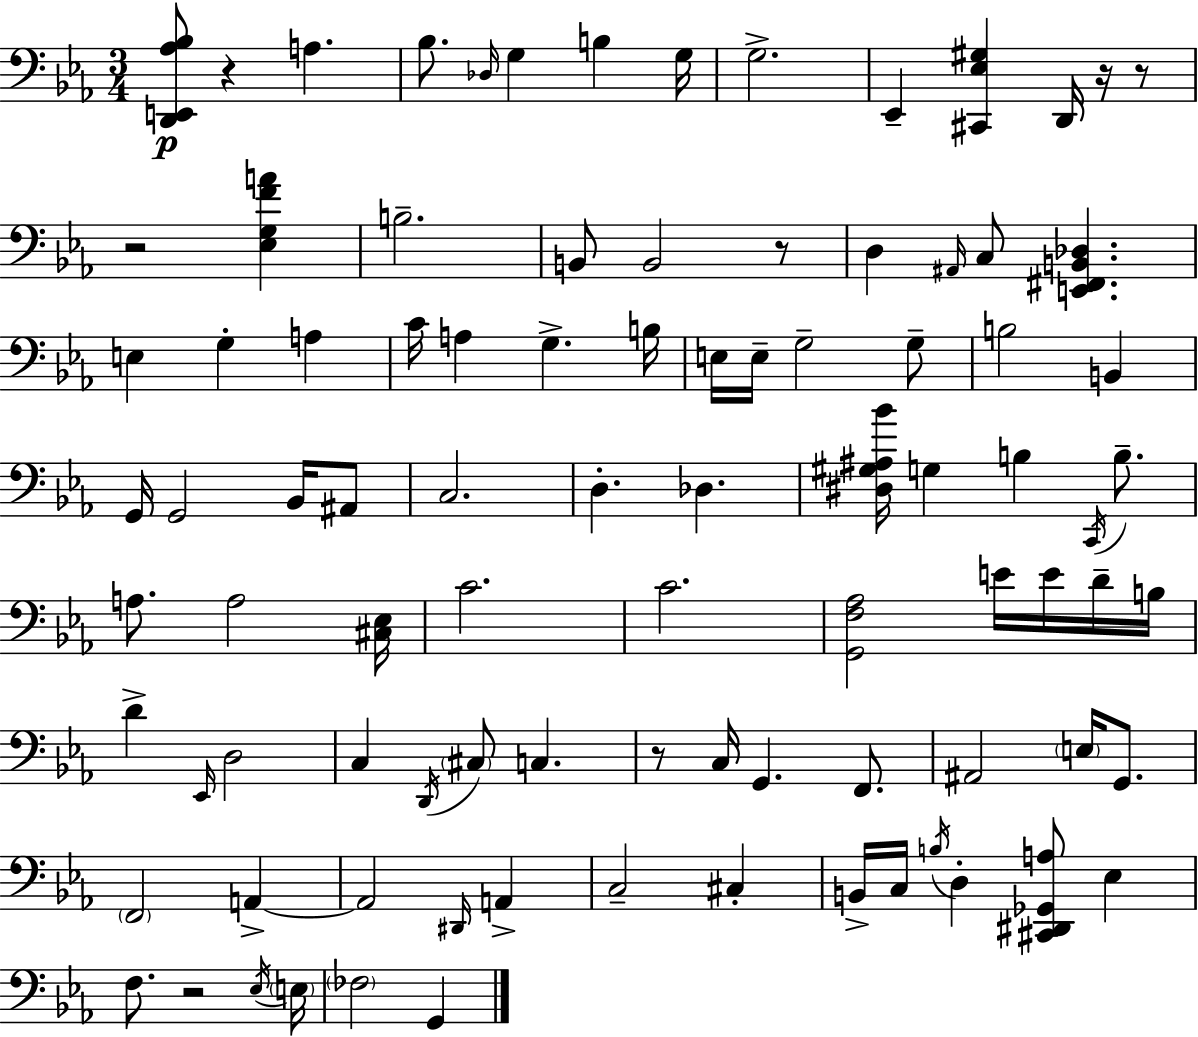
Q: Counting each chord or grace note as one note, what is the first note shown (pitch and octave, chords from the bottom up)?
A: [D2,E2,Ab3,Bb3]